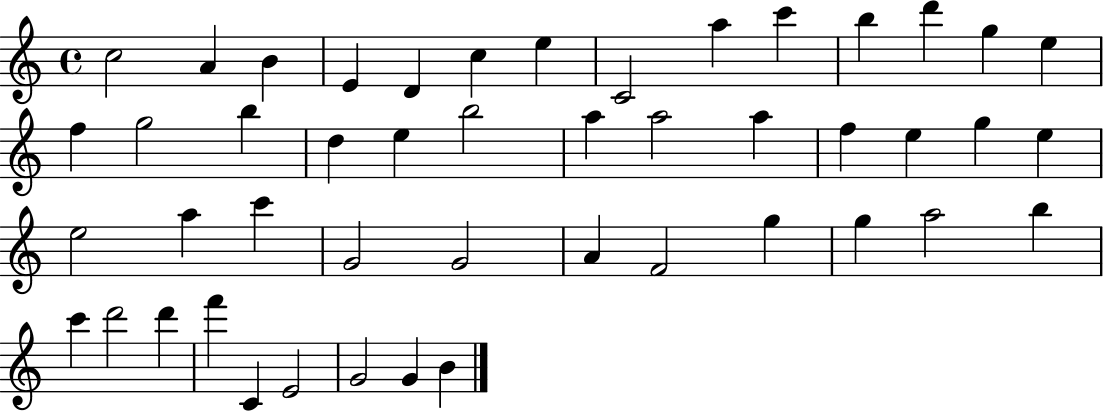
X:1
T:
M:C
L:1/8
K:C
c4 A2 B2 | E2 D2 c2 e2 | C4 a2 c'2 | b2 d'2 g2 e2 |
f2 g4 b2 | d2 e2 b4 | a2 a4 a2 | f2 e2 g2 e2 |
e4 a2 c'2 | G4 G4 | A2 F4 g2 | g2 a4 b2 |
c'2 d'4 d'2 | f'2 C2 E4 | G4 G2 B2 |]